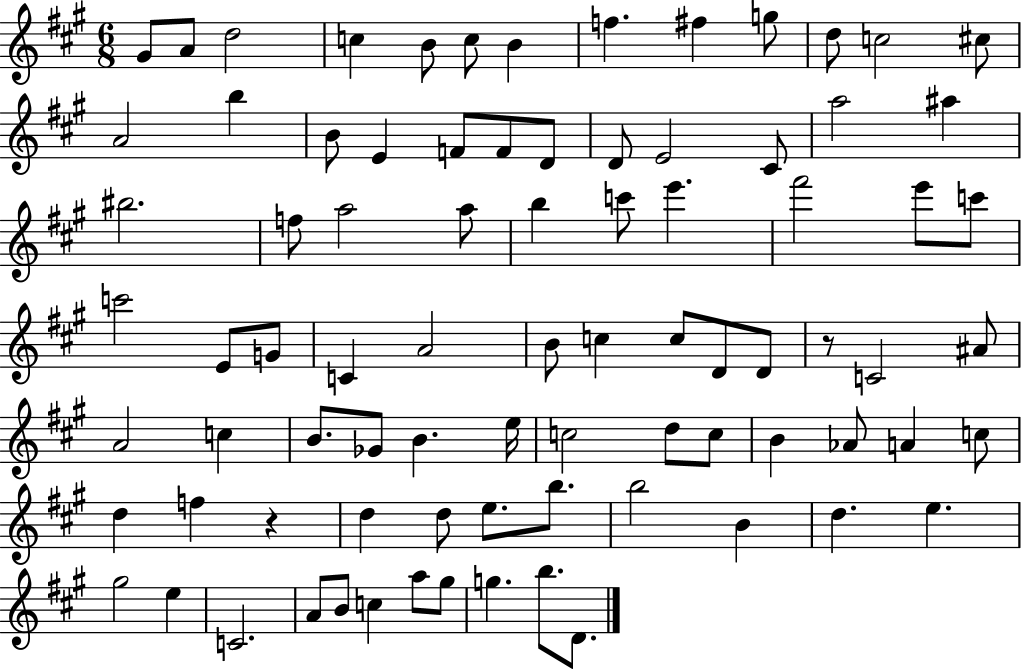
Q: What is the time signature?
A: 6/8